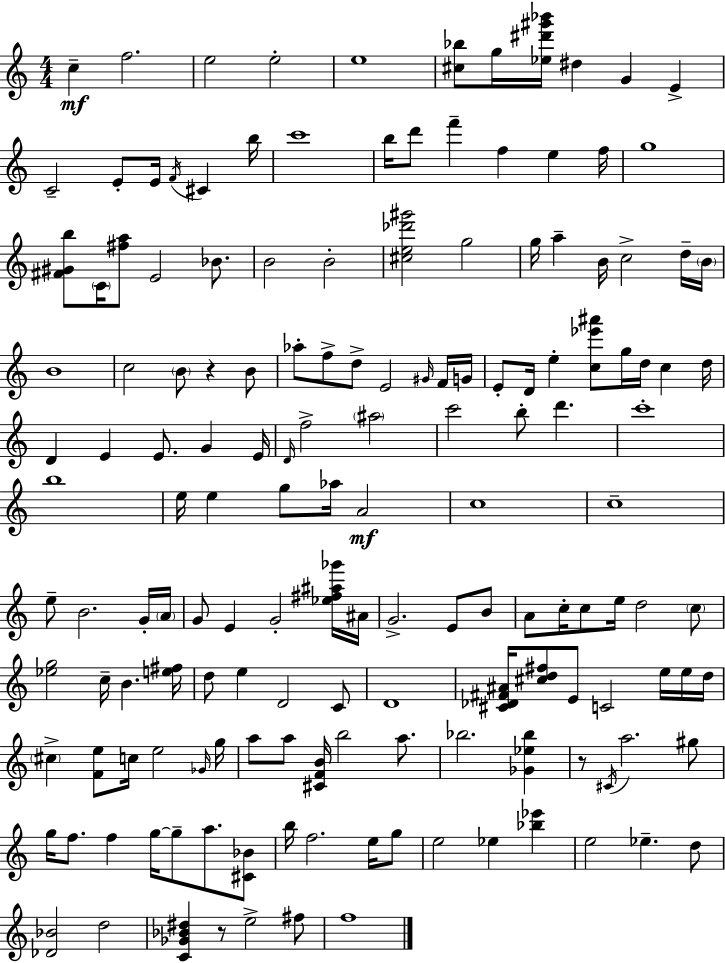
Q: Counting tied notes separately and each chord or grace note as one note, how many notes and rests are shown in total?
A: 155